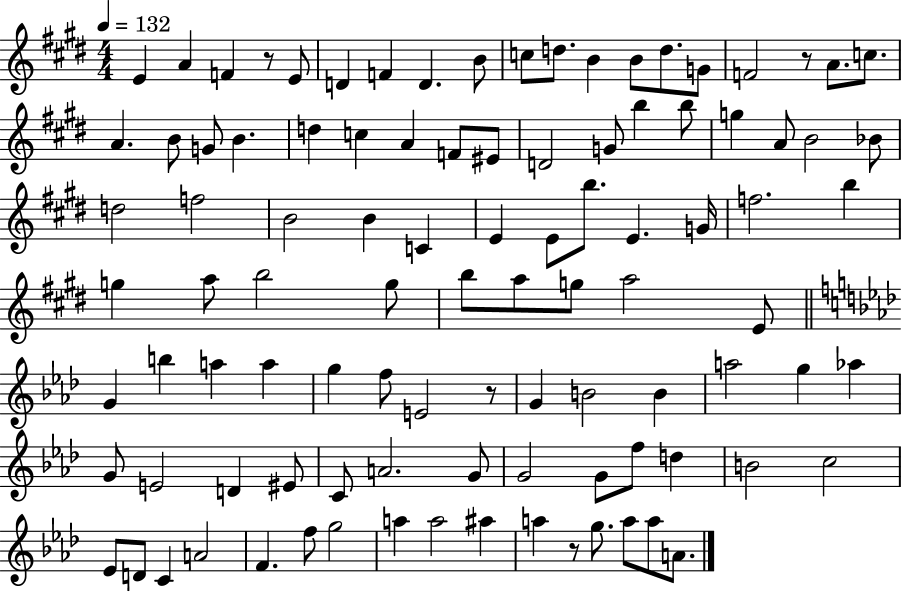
X:1
T:
M:4/4
L:1/8
Q:1/4=132
K:E
E2 A2 =F2 z E | =D2 =F2 =D3 B | =c =d3/2 B2 B =d3/2 =G | =F4 z A3/2 =c3/2 |
A3 B =G B3 | =d2 =c2 A2 =F ^E | =D4 =G b2 b | =g2 A B4 _B |
=d4 =f4 | B4 B2 =C2 | E2 E b3/2 E3 =G/2 | =f6 b2 |
=g2 a b4 =g | b a =g a4 E ||
K:Ab
G2 =b2 =a2 =a2 | g2 f =E4 z | G2 =B4 =B2 | =a4 g2 _a2 |
G =E4 =D2 ^E | C =A6 G | G4 G f =d2 | =B4 c4 |
E =D C2 =A4 | F3 f g4 | =a2 =a4 ^a2 | =a2 z g3/2 =a =a =A3/2 |]